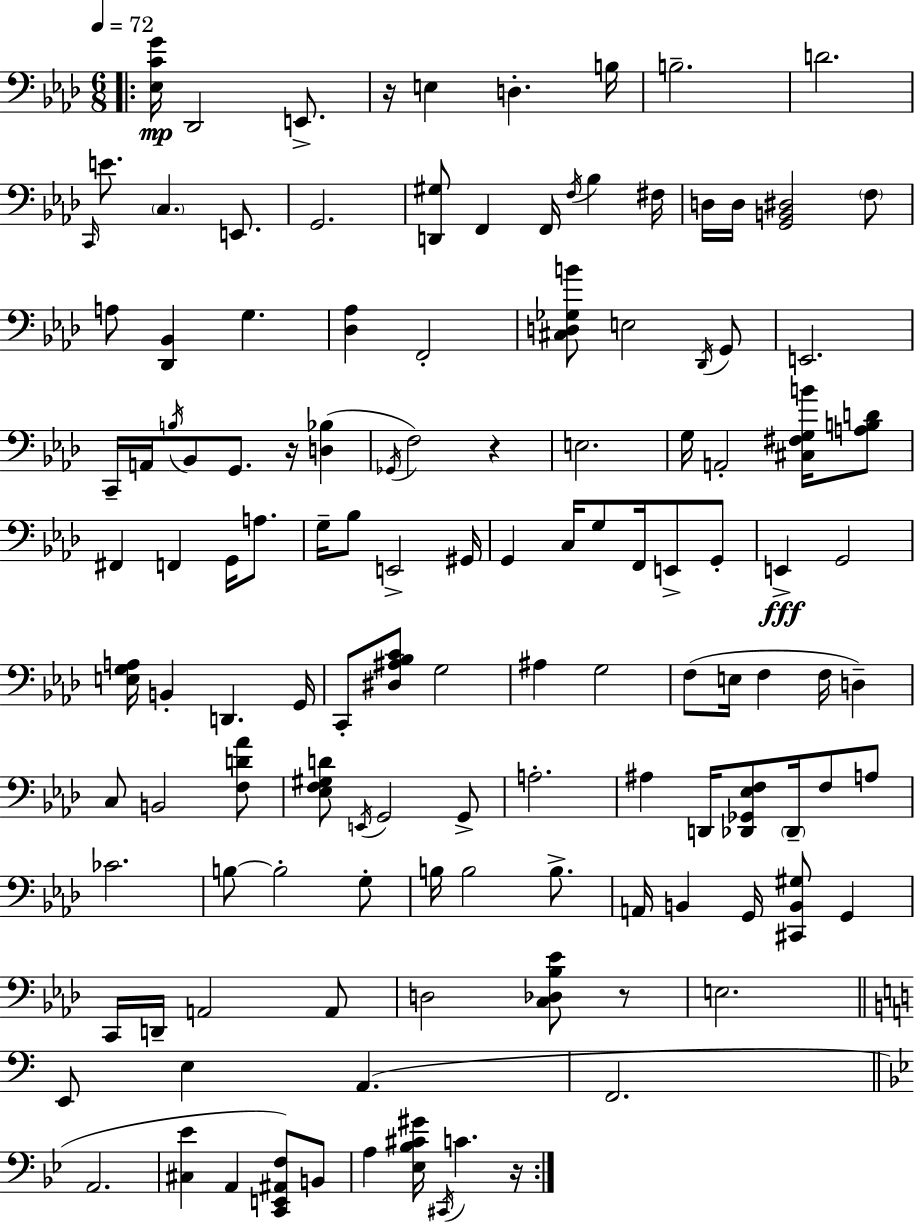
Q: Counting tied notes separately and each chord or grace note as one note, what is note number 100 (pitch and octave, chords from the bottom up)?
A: G2